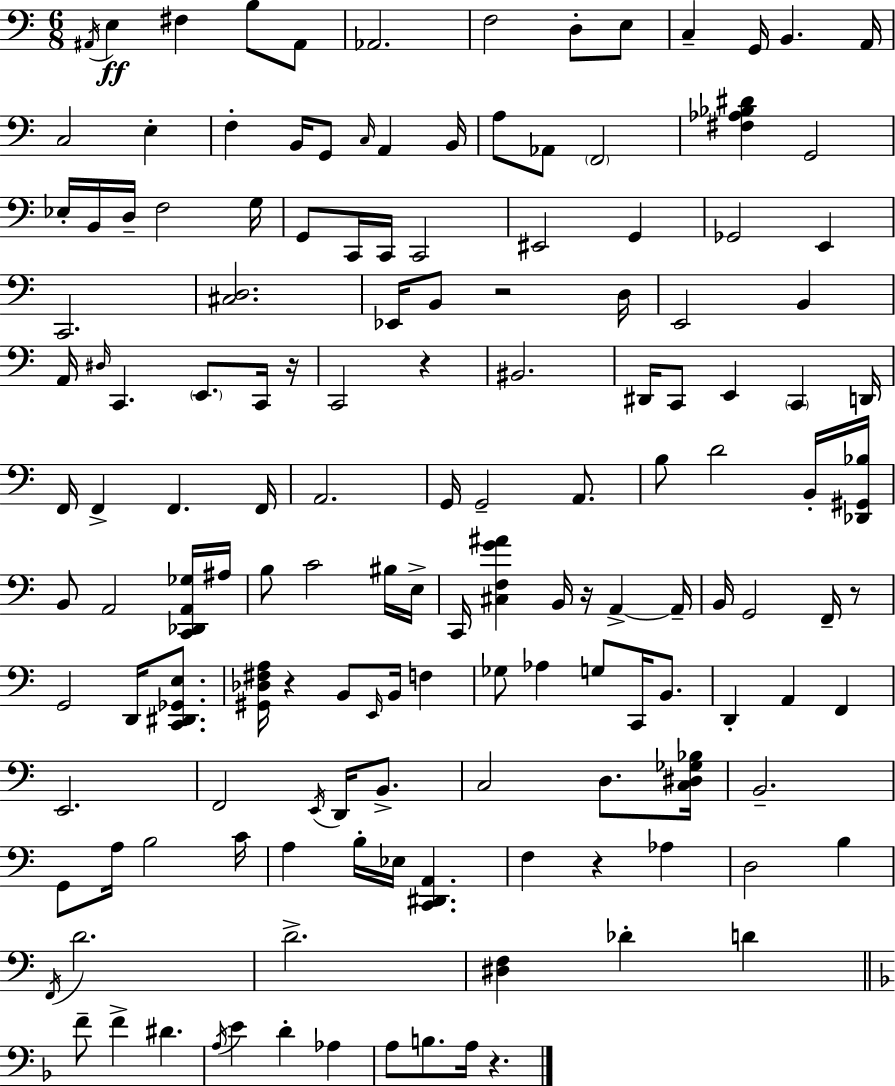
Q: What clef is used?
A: bass